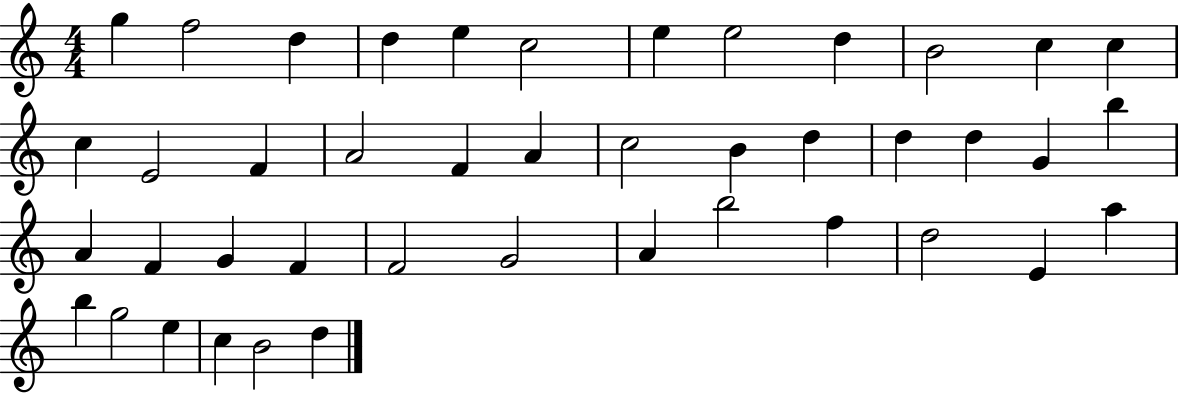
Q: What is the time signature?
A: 4/4